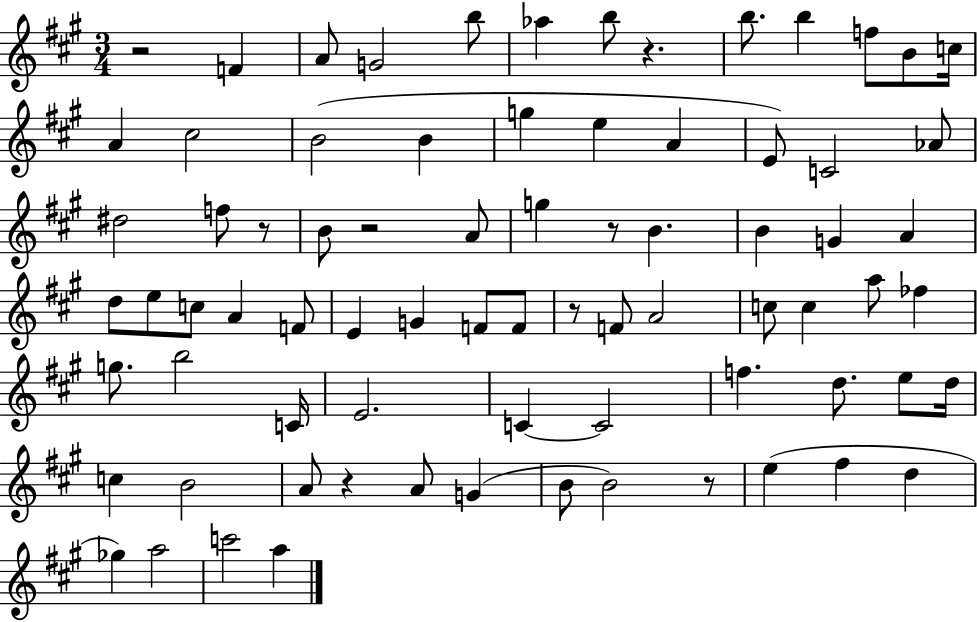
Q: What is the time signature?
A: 3/4